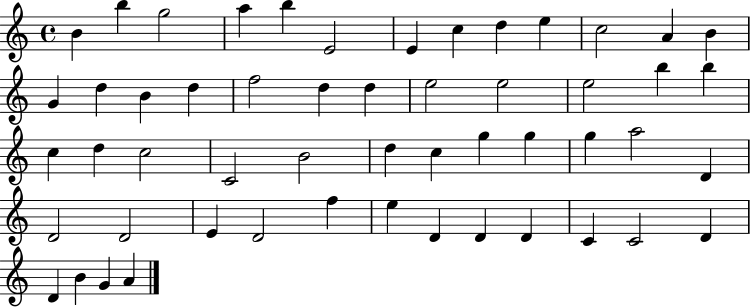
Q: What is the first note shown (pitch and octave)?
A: B4